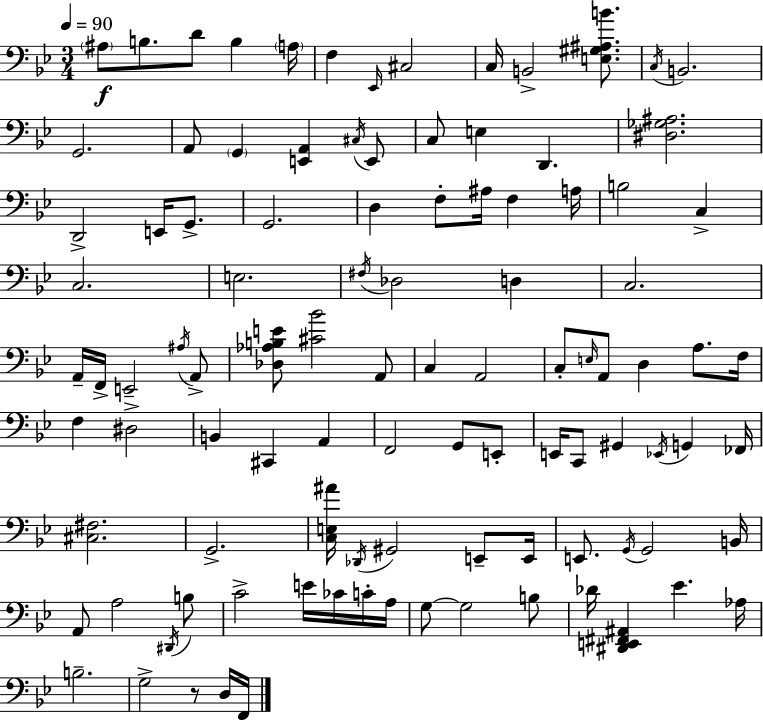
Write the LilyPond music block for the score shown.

{
  \clef bass
  \numericTimeSignature
  \time 3/4
  \key bes \major
  \tempo 4 = 90
  \parenthesize ais8\f b8. d'8 b4 \parenthesize a16 | f4 \grace { ees,16 } cis2 | c16 b,2-> <e gis ais b'>8. | \acciaccatura { c16 } b,2. | \break g,2. | a,8 \parenthesize g,4 <e, a,>4 \acciaccatura { cis16 } e,8 | c8 e4 d,4. | <dis ges ais>2. | \break d,2-> e,16 g,8.-> | g,2. | d4 f8-. ais16 f4 a16 | b2 c4-> | \break c2. | e2. | \acciaccatura { fis16 } des2 d4 | c2. | \break a,16-- f,16-> e,2-- \acciaccatura { ais16 } a,8-> | <des aes b e'>8 <cis' bes'>2 a,8 | c4 a,2 | c8-. \grace { e16 } a,8 d4 a8. f16 | \break f4 dis2-> | b,4 cis,4 a,4 | f,2 g,8 e,8-. | e,16 c,8 gis,4 \acciaccatura { ees,16 } g,4 fes,16 | \break <cis fis>2. | g,2.-> | <c e ais'>16 \acciaccatura { des,16 } gis,2 e,8-- e,16 | e,8. \acciaccatura { g,16 } g,2 b,16 | \break a,8 a2 \acciaccatura { dis,16 } b8 | c'2-> e'16 ces'16 c'16-. a16 | g8~ g2 b8 | des'16 <dis, e, fis, ais,>4 ees'4. aes16 | \break b2.-- | g2-> r8 d16 f,16 | \bar "|."
}